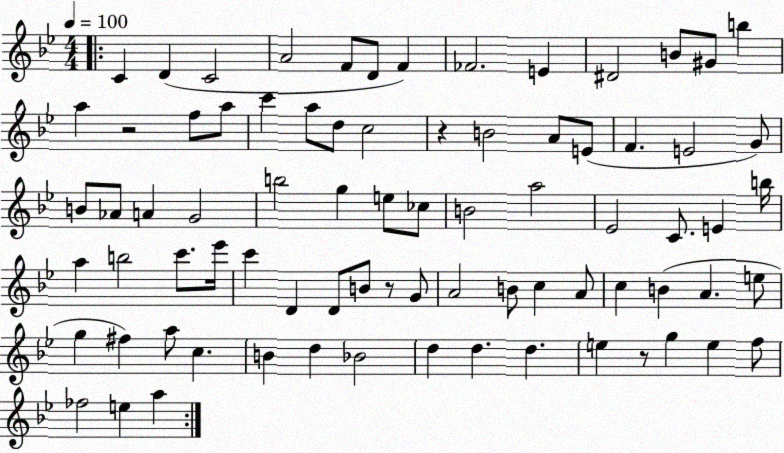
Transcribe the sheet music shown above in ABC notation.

X:1
T:
M:4/4
L:1/8
Q:1/4=100
K:Bb
|: C2 (D2 C4 | A4 F D F2) | _F6 =E2 | ^D4 =B ^G =b2 |
a2 z4 f a | c'2 a d c4 | z2 =B4 A (=E | F3 =E4 G) |
=B _A =A2 G4 | =b4 g2 =e _c | =B4 a4 | E4 C3/2 =E2 =b/2 |
a2 =b4 c'3/2 e'/2 | c'2 D2 D =B z G | A4 =B c2 A | c2 (=B2 A3 =e |
g2 ^f2) a c3 | =B2 d2 _B4 | d2 d3 d3 | =e2 z g2 =e2 f |
_f4 =e2 a2 :|